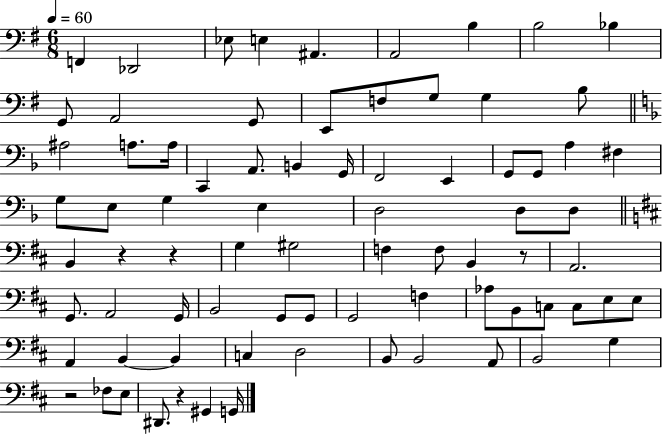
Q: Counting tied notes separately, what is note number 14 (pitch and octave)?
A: F3